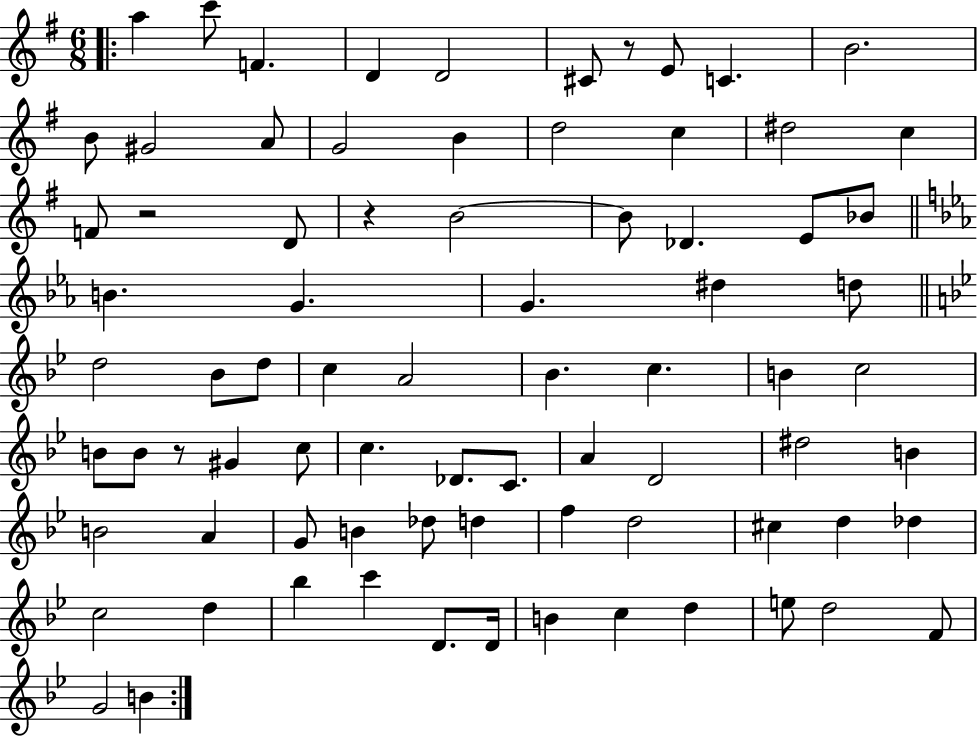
{
  \clef treble
  \numericTimeSignature
  \time 6/8
  \key g \major
  \repeat volta 2 { \bar ".|:" a''4 c'''8 f'4. | d'4 d'2 | cis'8 r8 e'8 c'4. | b'2. | \break b'8 gis'2 a'8 | g'2 b'4 | d''2 c''4 | dis''2 c''4 | \break f'8 r2 d'8 | r4 b'2~ | b'8 des'4. e'8 bes'8 | \bar "||" \break \key ees \major b'4. g'4. | g'4. dis''4 d''8 | \bar "||" \break \key bes \major d''2 bes'8 d''8 | c''4 a'2 | bes'4. c''4. | b'4 c''2 | \break b'8 b'8 r8 gis'4 c''8 | c''4. des'8. c'8. | a'4 d'2 | dis''2 b'4 | \break b'2 a'4 | g'8 b'4 des''8 d''4 | f''4 d''2 | cis''4 d''4 des''4 | \break c''2 d''4 | bes''4 c'''4 d'8. d'16 | b'4 c''4 d''4 | e''8 d''2 f'8 | \break g'2 b'4 | }
}